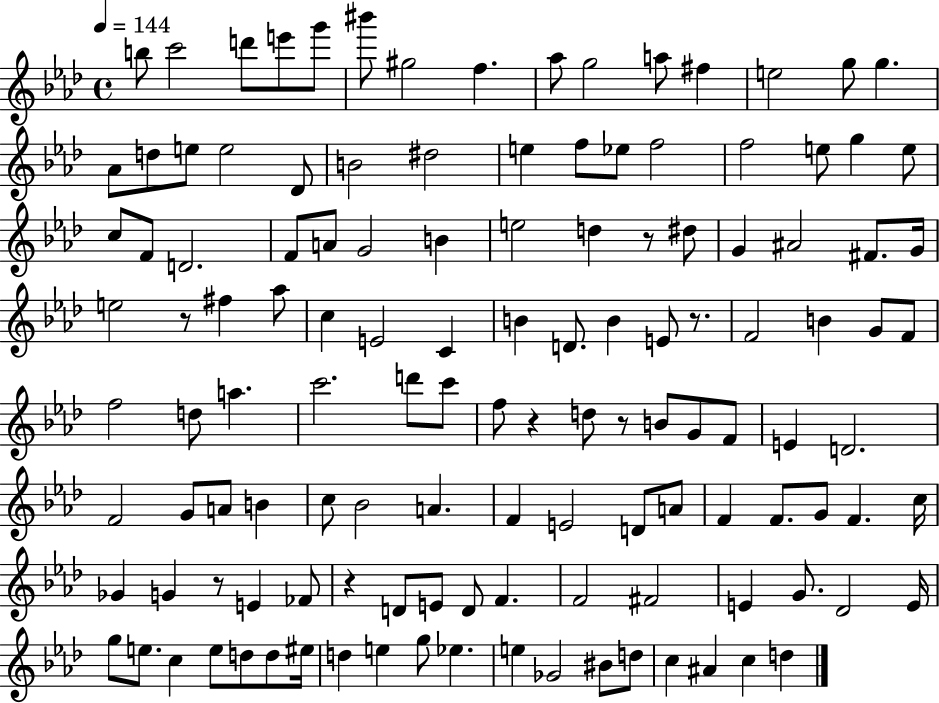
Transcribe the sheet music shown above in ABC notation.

X:1
T:
M:C
L:1/8
Q:1/4=144
K:Ab
=b c'4 =d' =e' g' | ^b' ^g4 f3 | a g4 =a ^f2 | =e4 g g3 |
A =d =e =e4 _D | =B4 ^d4 | =e2 f _e f4 | f4 =e g2 =e |
c F =D6 | F =A G4 =B2 | =e4 =d2 z ^d | G2 ^A4 ^F3/2 G/2 |
=e4 z ^f2 a | c2 =E4 C2 | =B2 =D3/2 =B2 =E z3/2 | F4 =B2 G F |
f4 =d =a3 | c'6 =d' c' | f z2 =d z =B G F | =E2 =D6 |
F4 G =A =B2 | c B4 =A3 | F2 =E4 =D =A | F2 F3/2 G F3 c/2 |
_G2 =G2 z =E2 _F | z2 =D =E =D F3 | F4 ^F4 | =E2 G3/2 D4 =E/2 |
g =e3/2 c2 =e =d =d ^e/2 | =d2 =e2 g _e3 | =e2 _G4 ^B =d | c2 ^A2 c2 =d2 |]